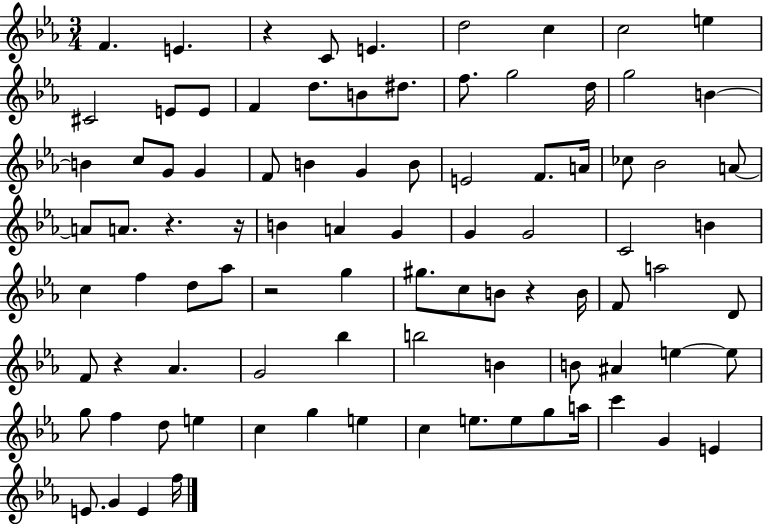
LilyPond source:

{
  \clef treble
  \numericTimeSignature
  \time 3/4
  \key ees \major
  f'4. e'4. | r4 c'8 e'4. | d''2 c''4 | c''2 e''4 | \break cis'2 e'8 e'8 | f'4 d''8. b'8 dis''8. | f''8. g''2 d''16 | g''2 b'4~ | \break b'4 c''8 g'8 g'4 | f'8 b'4 g'4 b'8 | e'2 f'8. a'16 | ces''8 bes'2 a'8~ | \break a'8 a'8. r4. r16 | b'4 a'4 g'4 | g'4 g'2 | c'2 b'4 | \break c''4 f''4 d''8 aes''8 | r2 g''4 | gis''8. c''8 b'8 r4 b'16 | f'8 a''2 d'8 | \break f'8 r4 aes'4. | g'2 bes''4 | b''2 b'4 | b'8 ais'4 e''4~ e''8 | \break g''8 f''4 d''8 e''4 | c''4 g''4 e''4 | c''4 e''8. e''8 g''8 a''16 | c'''4 g'4 e'4 | \break e'8. g'4 e'4 f''16 | \bar "|."
}